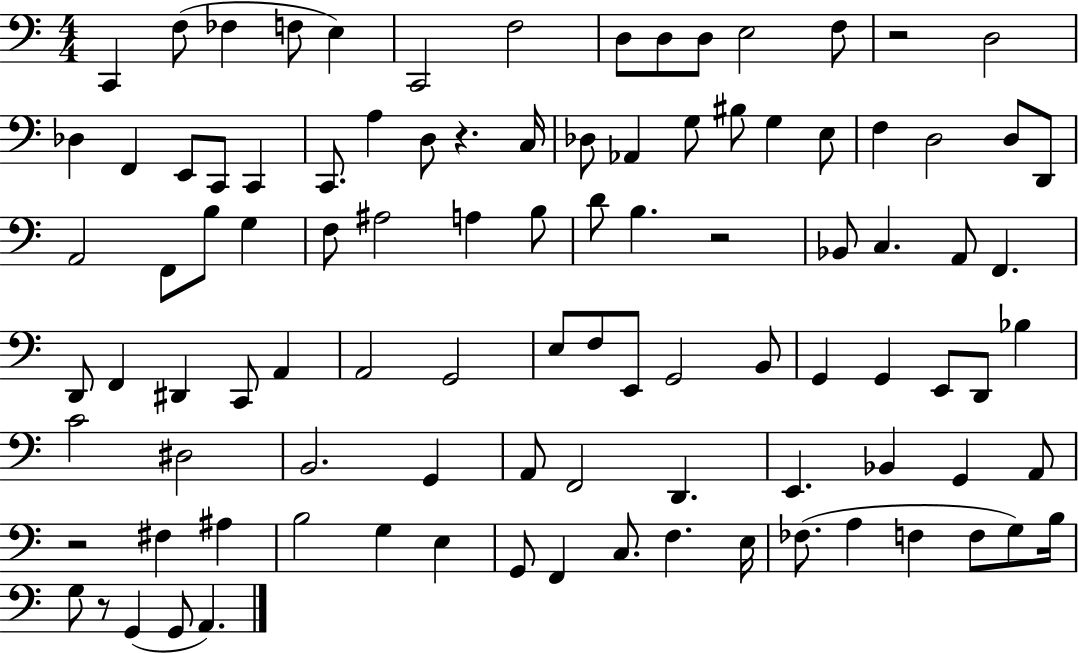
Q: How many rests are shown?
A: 5